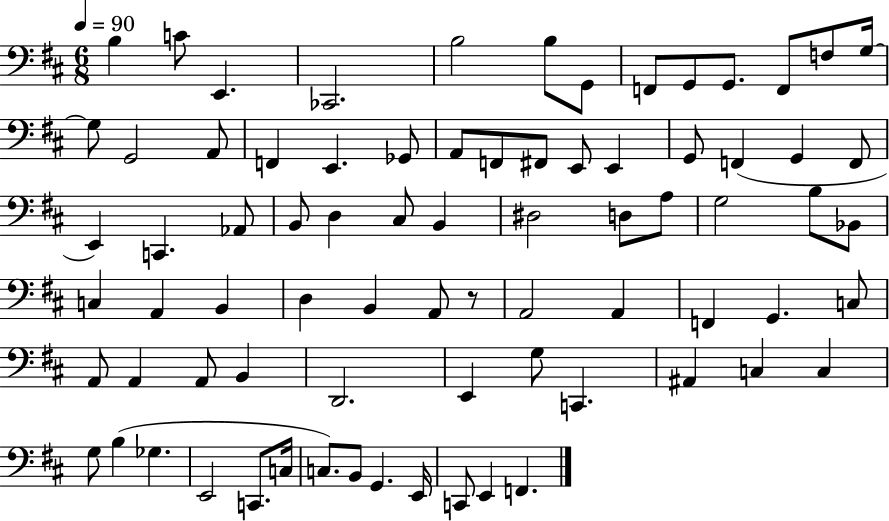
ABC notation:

X:1
T:
M:6/8
L:1/8
Q:1/4=90
K:D clef=bass
B,2 =C E,,3 | _C,,6 | B,4 B, G,, | =F,, G,, G,,3/2 =F,, =F, G,/2- |
G, G,,4 A,, | =F,,2 E,,3 _G,, | A,, =F,, ^F,, E,, E,,2 | G,, (=F,,2 G,,2 =F,, |
E,,2) =C,,3 _A,, | B,, D,2 C, B,,2 | ^D,4 =D, A, | G,4 B, _B,, |
=C,2 A,,2 B,,2 | D,2 B,,2 A,, z | A,,4 A,,2 | =F,,2 G,,3 =C, |
A,, A,,2 A,, B,,2 | D,,6 | E,,2 G, =C,,3 | ^A,,2 =C,2 =C,2 |
G, (B,2 _G,3 | E,,4 =C,,3/2 =C,/2 | =C,3/2) B,, G,,3 E,,/2 | =C,, E,,2 =F,,3 |]